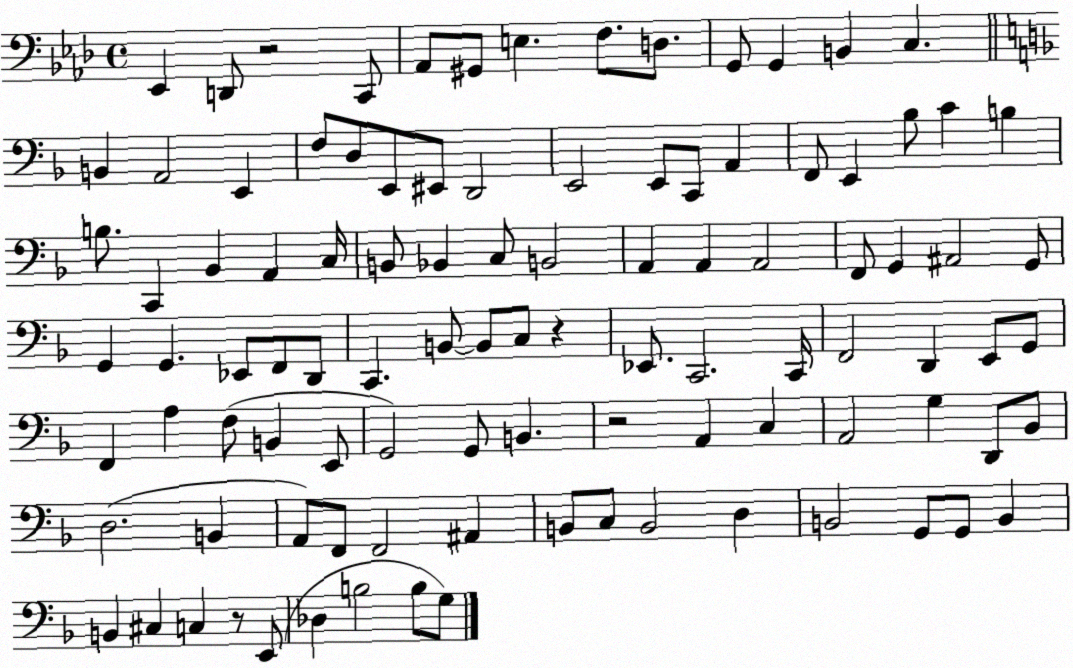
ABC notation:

X:1
T:
M:C
L:1/8
K:Ab clef=bass
E,,2 =D,, z4 C,, | A,, ^G,, =E,3 F,3/2 =D,3/2 | G,, G,,2 =B,,2 C,3 ||
K:Dm clef=bass
=B,,2 A,,4 E,,2 | F, D, E,, ^E,, D,,4 | E,,4 E,, C,, A,,2 | F,, E,,2 B, C2 =B,2 |
=B,3/2 C,,2 _B,,2 A,,2 C,/2 | =B,, _B,,2 C, =B,,4 | A,,2 A,,2 A,,4 | F,, G,,2 ^A,,4 G,, |
G,,2 G,,3 _E,, F,, D,, | C,,3 =B,,- =B,, C, z2 | _E,,3/2 C,,6 C,,/2 | F,,4 D,,2 E,, G,, |
F,,2 A,2 (F, =B,,2 E,, | G,,4) G,, =B,,3 | z4 A,,2 C,2 | A,,4 G,2 D,, B,, |
(D,6 =B,,2 | A,,) F,, F,,4 ^A,,2 | =B,, C, =B,,4 D,2 | =B,,4 G,, G,, =B,,2 |
=B,,2 ^C,2 =C,2 z (E,, | _D,2 =B,4 =B, G,) |]